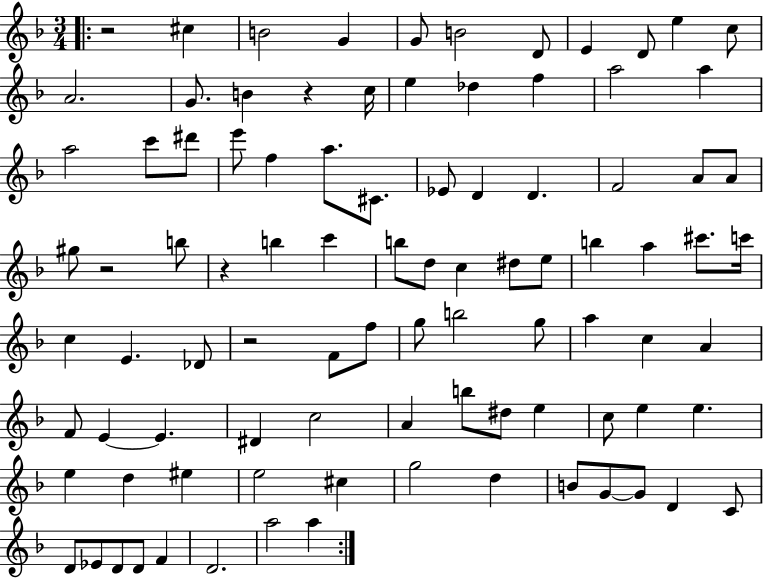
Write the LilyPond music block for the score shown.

{
  \clef treble
  \numericTimeSignature
  \time 3/4
  \key f \major
  \repeat volta 2 { \bar ".|:" r2 cis''4 | b'2 g'4 | g'8 b'2 d'8 | e'4 d'8 e''4 c''8 | \break a'2. | g'8. b'4 r4 c''16 | e''4 des''4 f''4 | a''2 a''4 | \break a''2 c'''8 dis'''8 | e'''8 f''4 a''8. cis'8. | ees'8 d'4 d'4. | f'2 a'8 a'8 | \break gis''8 r2 b''8 | r4 b''4 c'''4 | b''8 d''8 c''4 dis''8 e''8 | b''4 a''4 cis'''8. c'''16 | \break c''4 e'4. des'8 | r2 f'8 f''8 | g''8 b''2 g''8 | a''4 c''4 a'4 | \break f'8 e'4~ e'4. | dis'4 c''2 | a'4 b''8 dis''8 e''4 | c''8 e''4 e''4. | \break e''4 d''4 eis''4 | e''2 cis''4 | g''2 d''4 | b'8 g'8~ g'8 d'4 c'8 | \break d'8 ees'8 d'8 d'8 f'4 | d'2. | a''2 a''4 | }
}